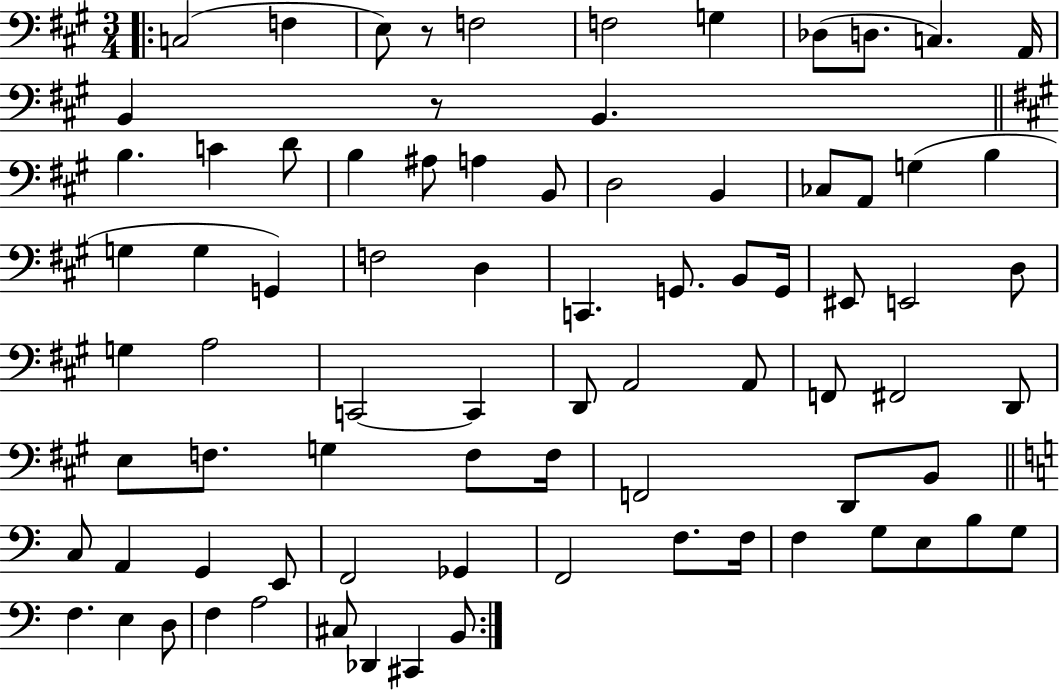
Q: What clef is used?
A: bass